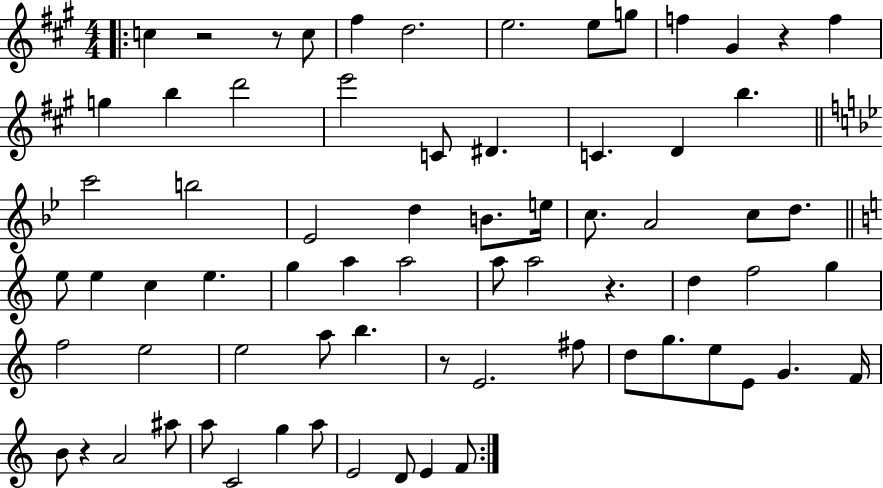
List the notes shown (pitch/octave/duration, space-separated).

C5/q R/h R/e C5/e F#5/q D5/h. E5/h. E5/e G5/e F5/q G#4/q R/q F5/q G5/q B5/q D6/h E6/h C4/e D#4/q. C4/q. D4/q B5/q. C6/h B5/h Eb4/h D5/q B4/e. E5/s C5/e. A4/h C5/e D5/e. E5/e E5/q C5/q E5/q. G5/q A5/q A5/h A5/e A5/h R/q. D5/q F5/h G5/q F5/h E5/h E5/h A5/e B5/q. R/e E4/h. F#5/e D5/e G5/e. E5/e E4/e G4/q. F4/s B4/e R/q A4/h A#5/e A5/e C4/h G5/q A5/e E4/h D4/e E4/q F4/e